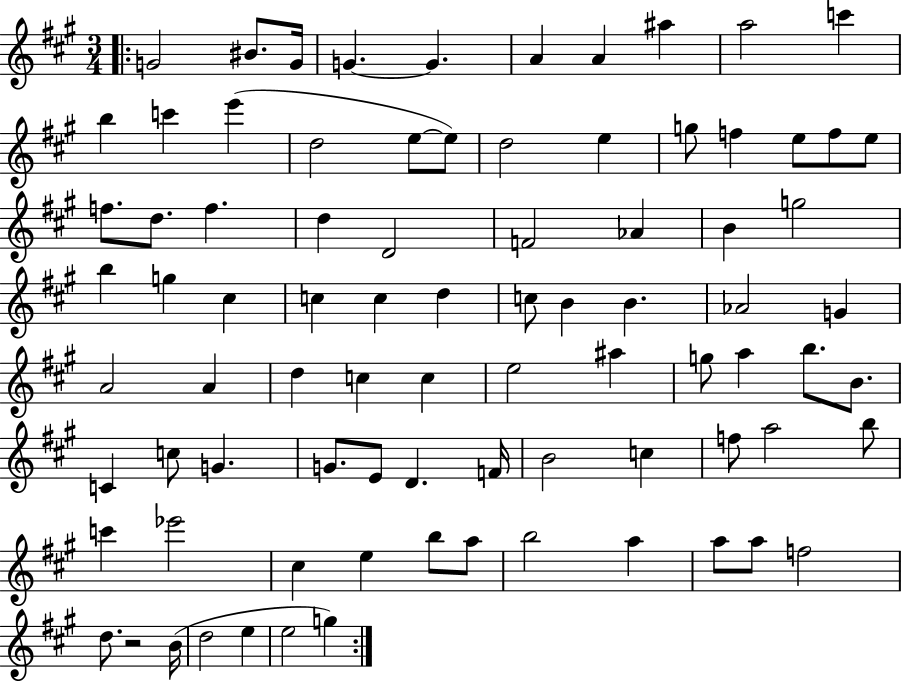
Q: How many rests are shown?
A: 1